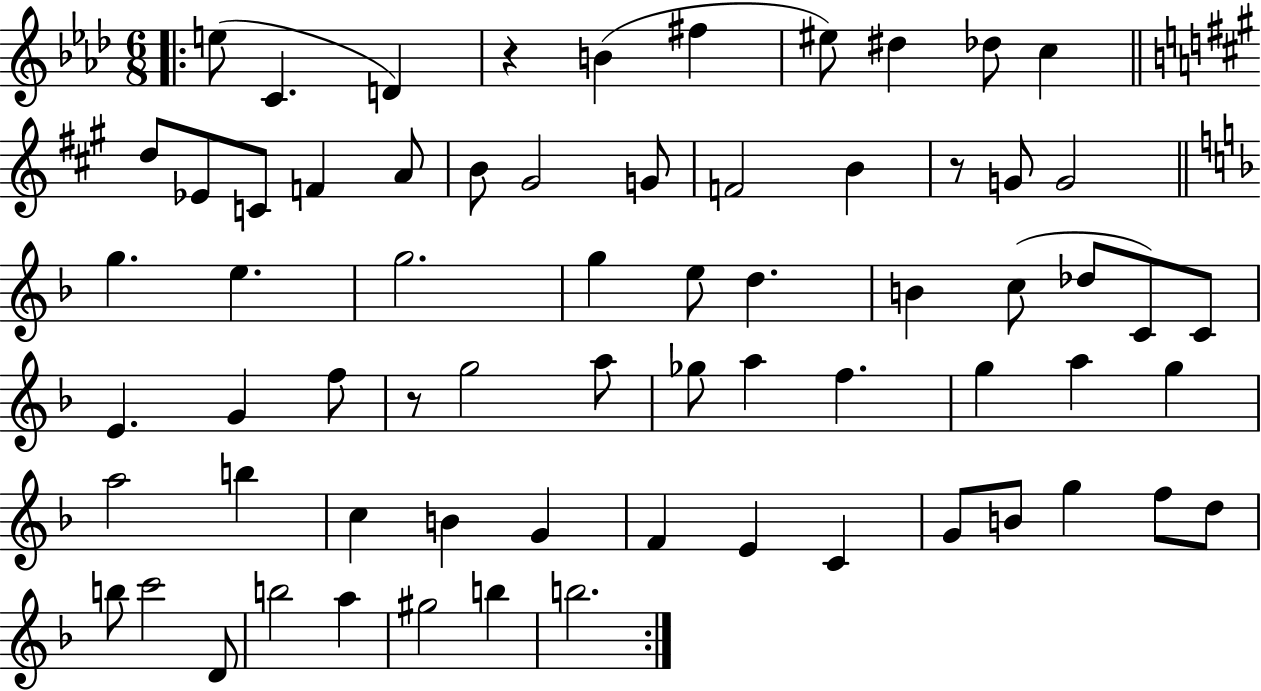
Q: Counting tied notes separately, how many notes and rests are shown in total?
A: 67